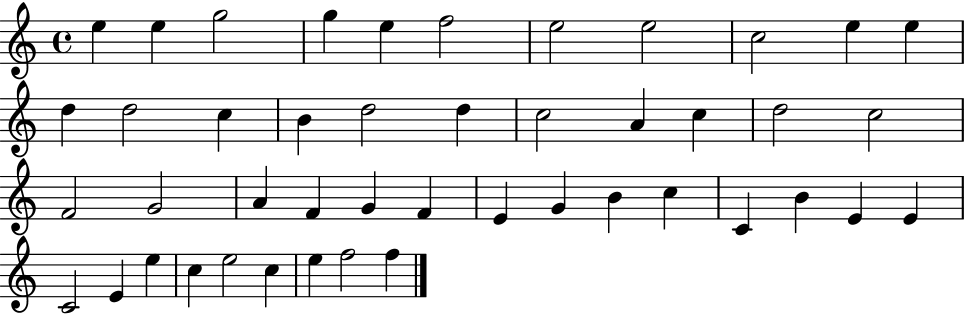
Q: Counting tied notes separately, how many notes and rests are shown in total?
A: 45